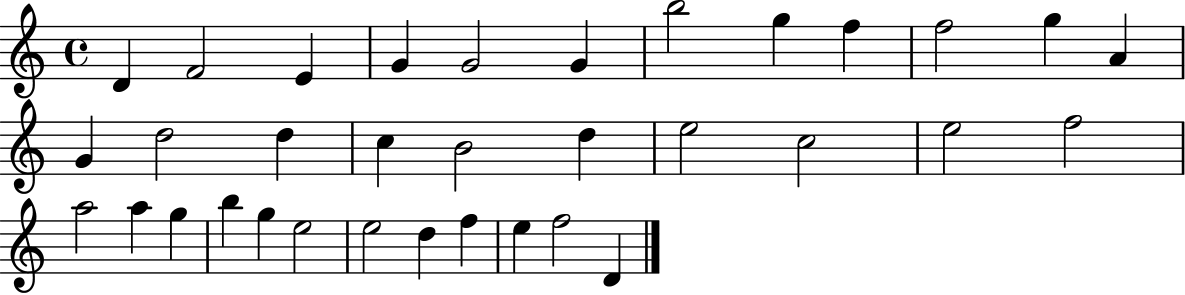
{
  \clef treble
  \time 4/4
  \defaultTimeSignature
  \key c \major
  d'4 f'2 e'4 | g'4 g'2 g'4 | b''2 g''4 f''4 | f''2 g''4 a'4 | \break g'4 d''2 d''4 | c''4 b'2 d''4 | e''2 c''2 | e''2 f''2 | \break a''2 a''4 g''4 | b''4 g''4 e''2 | e''2 d''4 f''4 | e''4 f''2 d'4 | \break \bar "|."
}